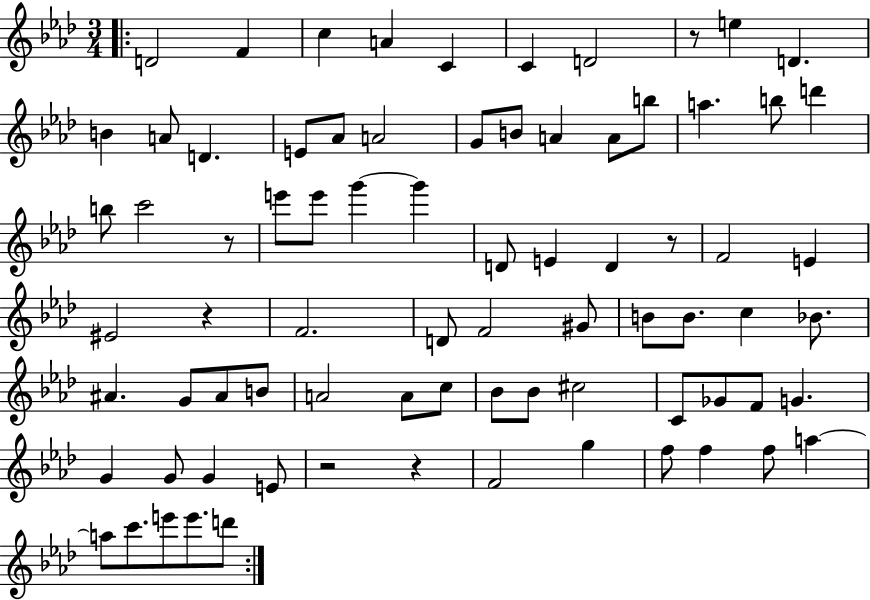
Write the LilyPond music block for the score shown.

{
  \clef treble
  \numericTimeSignature
  \time 3/4
  \key aes \major
  \repeat volta 2 { \bar ".|:" d'2 f'4 | c''4 a'4 c'4 | c'4 d'2 | r8 e''4 d'4. | \break b'4 a'8 d'4. | e'8 aes'8 a'2 | g'8 b'8 a'4 a'8 b''8 | a''4. b''8 d'''4 | \break b''8 c'''2 r8 | e'''8 e'''8 g'''4~ g'''4 | d'8 e'4 d'4 r8 | f'2 e'4 | \break eis'2 r4 | f'2. | d'8 f'2 gis'8 | b'8 b'8. c''4 bes'8. | \break ais'4. g'8 ais'8 b'8 | a'2 a'8 c''8 | bes'8 bes'8 cis''2 | c'8 ges'8 f'8 g'4. | \break g'4 g'8 g'4 e'8 | r2 r4 | f'2 g''4 | f''8 f''4 f''8 a''4~ | \break a''8 c'''8. e'''8 e'''8. d'''8 | }
}